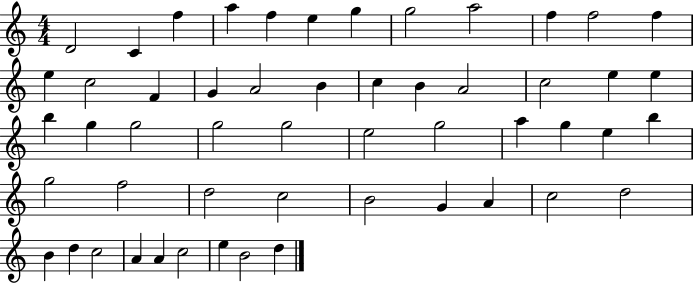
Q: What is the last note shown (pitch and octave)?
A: D5